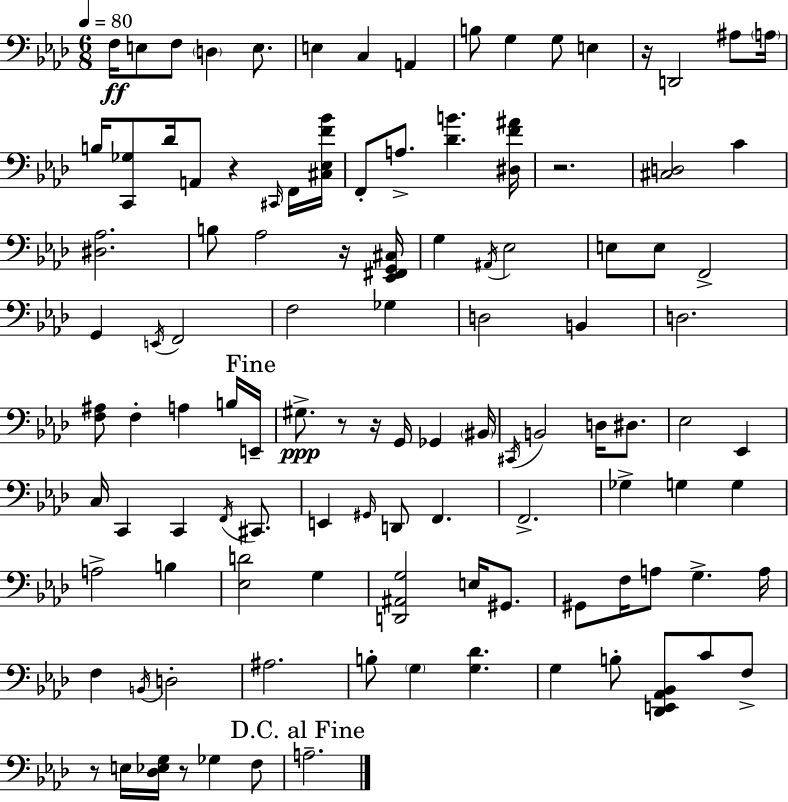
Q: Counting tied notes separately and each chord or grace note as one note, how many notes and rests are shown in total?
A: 111